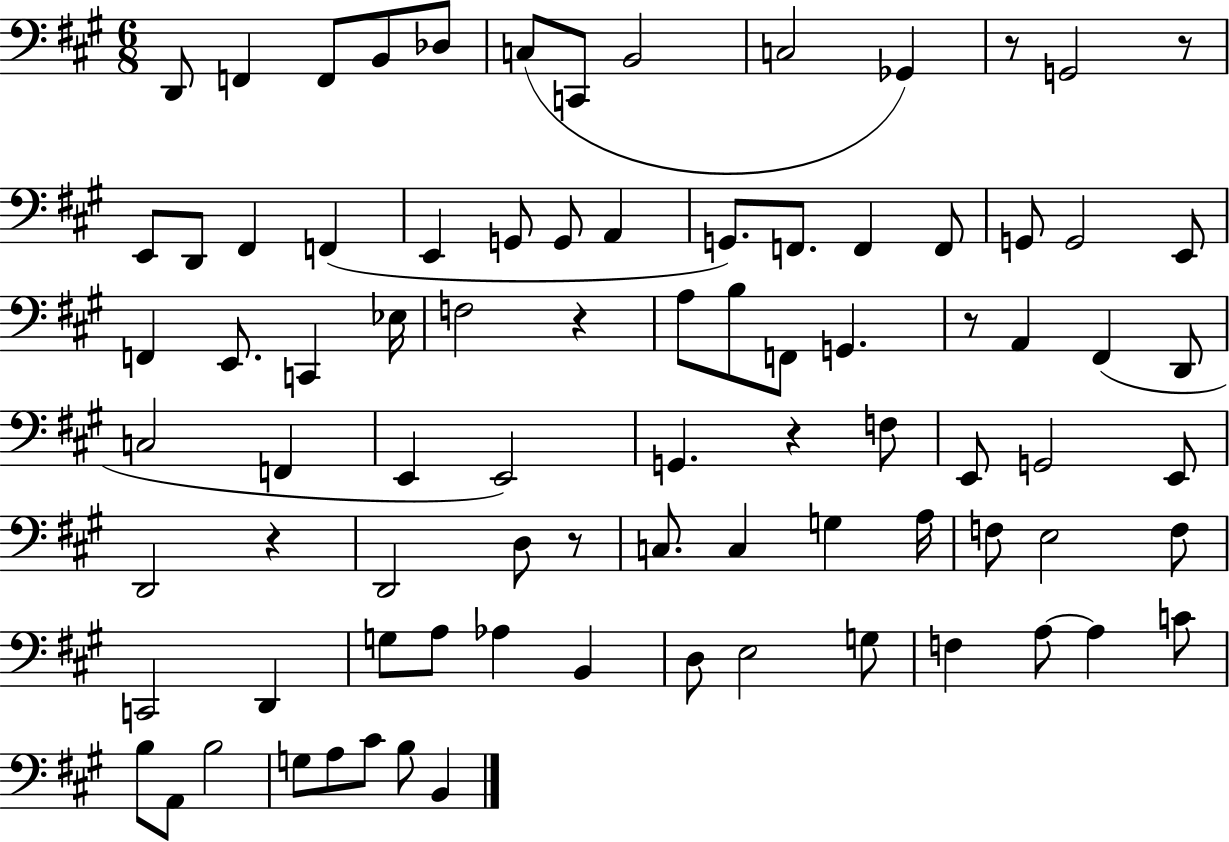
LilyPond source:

{
  \clef bass
  \numericTimeSignature
  \time 6/8
  \key a \major
  d,8 f,4 f,8 b,8 des8 | c8( c,8 b,2 | c2 ges,4) | r8 g,2 r8 | \break e,8 d,8 fis,4 f,4( | e,4 g,8 g,8 a,4 | g,8.) f,8. f,4 f,8 | g,8 g,2 e,8 | \break f,4 e,8. c,4 ees16 | f2 r4 | a8 b8 f,8 g,4. | r8 a,4 fis,4( d,8 | \break c2 f,4 | e,4 e,2) | g,4. r4 f8 | e,8 g,2 e,8 | \break d,2 r4 | d,2 d8 r8 | c8. c4 g4 a16 | f8 e2 f8 | \break c,2 d,4 | g8 a8 aes4 b,4 | d8 e2 g8 | f4 a8~ a4 c'8 | \break b8 a,8 b2 | g8 a8 cis'8 b8 b,4 | \bar "|."
}